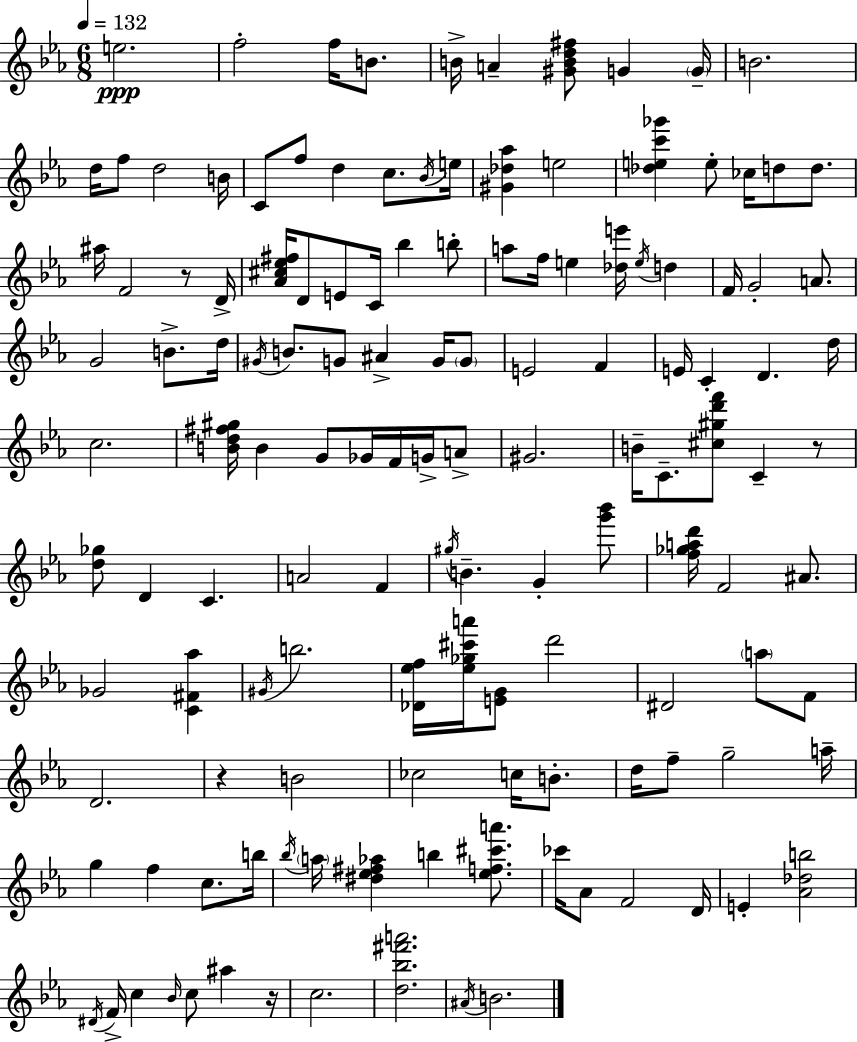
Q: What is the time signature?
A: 6/8